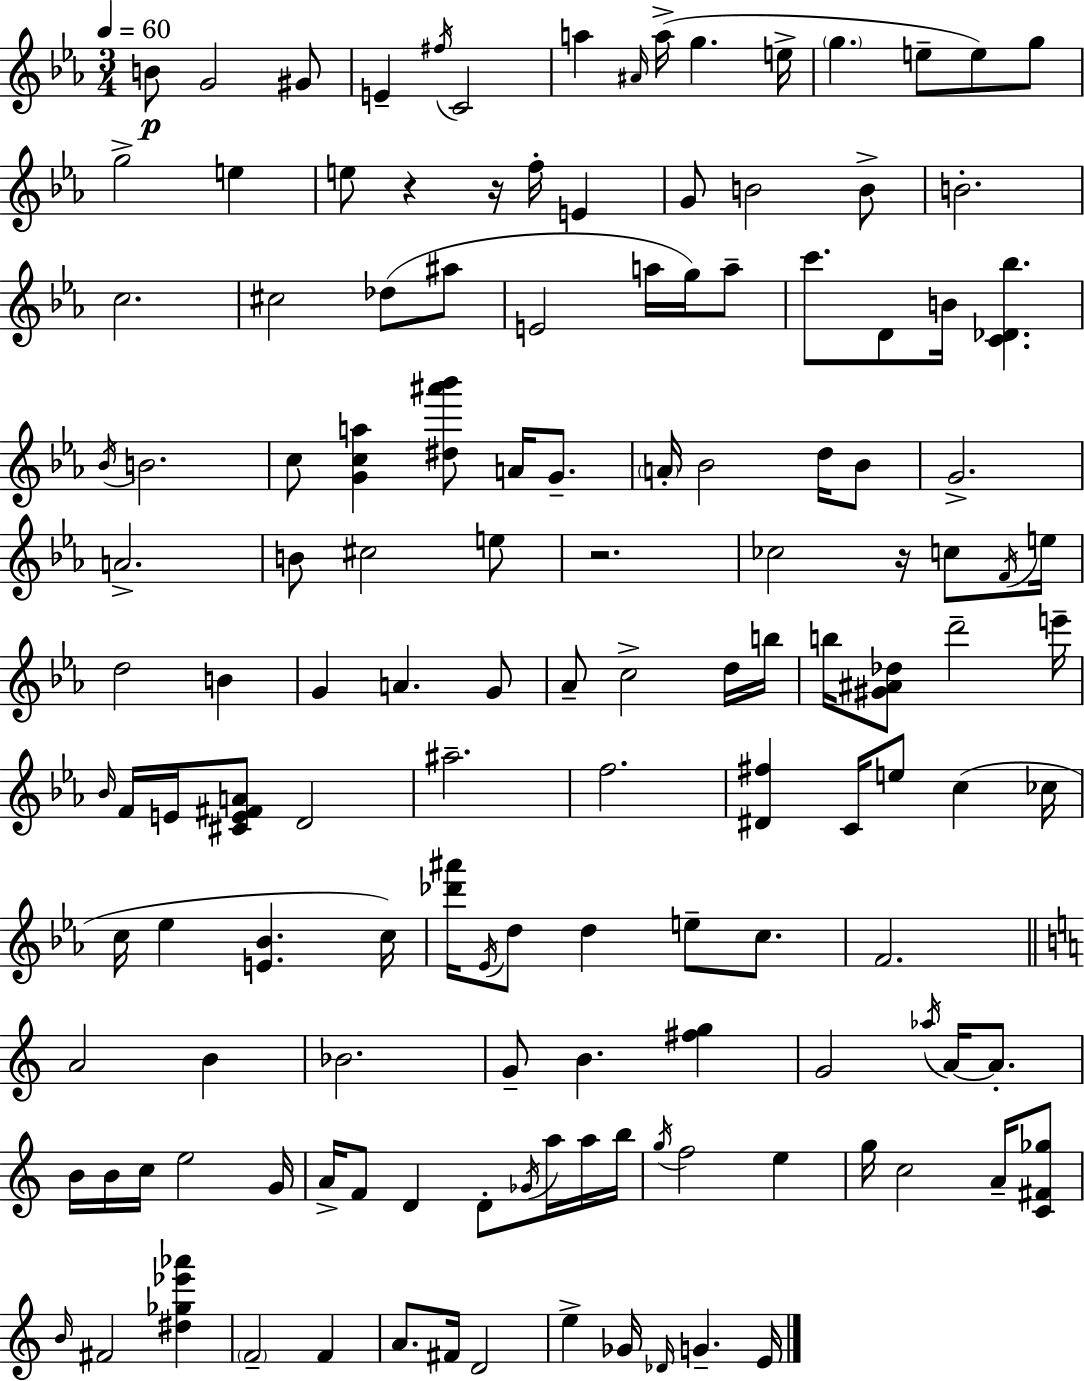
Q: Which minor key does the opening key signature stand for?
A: C minor